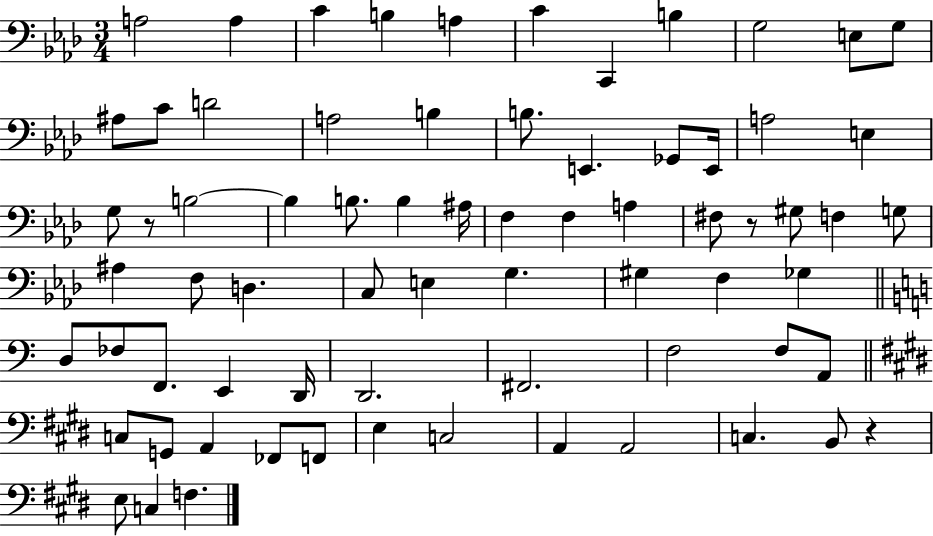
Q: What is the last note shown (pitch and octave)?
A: F3